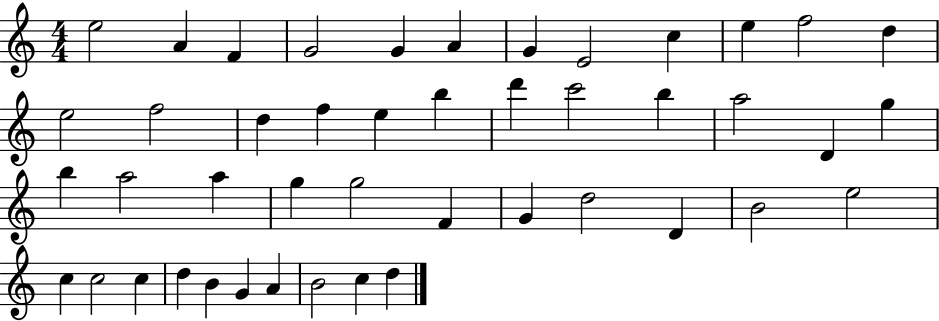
E5/h A4/q F4/q G4/h G4/q A4/q G4/q E4/h C5/q E5/q F5/h D5/q E5/h F5/h D5/q F5/q E5/q B5/q D6/q C6/h B5/q A5/h D4/q G5/q B5/q A5/h A5/q G5/q G5/h F4/q G4/q D5/h D4/q B4/h E5/h C5/q C5/h C5/q D5/q B4/q G4/q A4/q B4/h C5/q D5/q